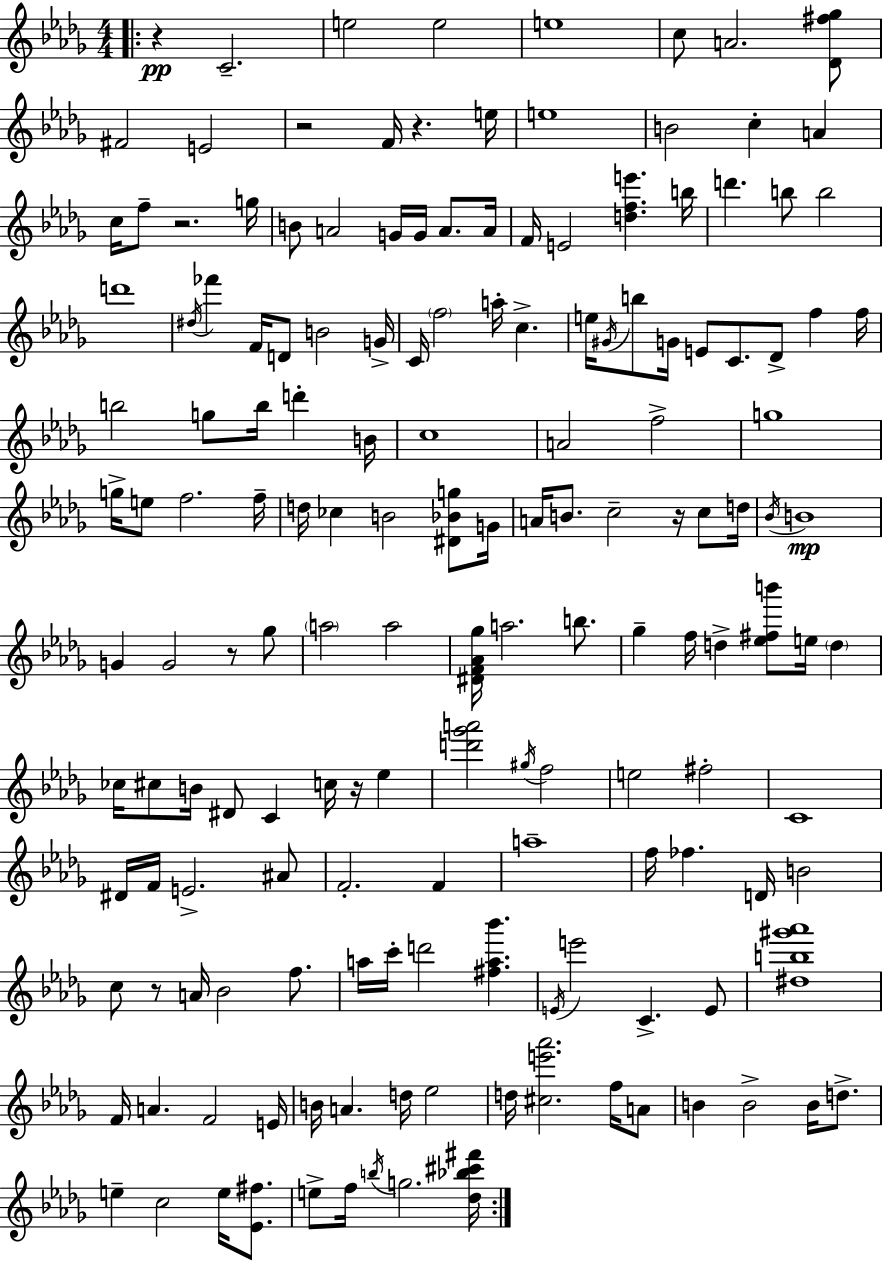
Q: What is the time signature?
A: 4/4